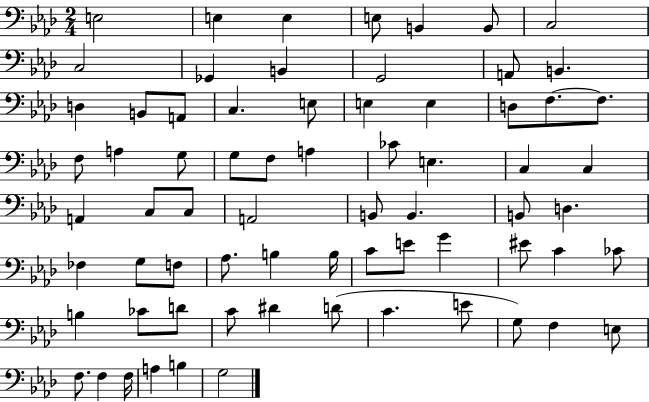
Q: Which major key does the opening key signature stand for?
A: Ab major